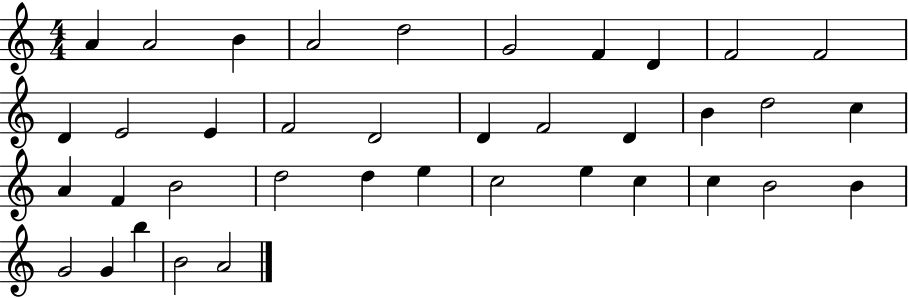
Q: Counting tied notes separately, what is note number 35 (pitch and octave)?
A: G4